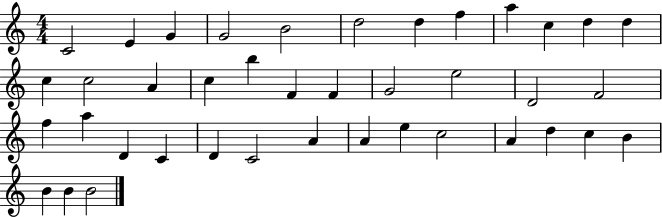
{
  \clef treble
  \numericTimeSignature
  \time 4/4
  \key c \major
  c'2 e'4 g'4 | g'2 b'2 | d''2 d''4 f''4 | a''4 c''4 d''4 d''4 | \break c''4 c''2 a'4 | c''4 b''4 f'4 f'4 | g'2 e''2 | d'2 f'2 | \break f''4 a''4 d'4 c'4 | d'4 c'2 a'4 | a'4 e''4 c''2 | a'4 d''4 c''4 b'4 | \break b'4 b'4 b'2 | \bar "|."
}